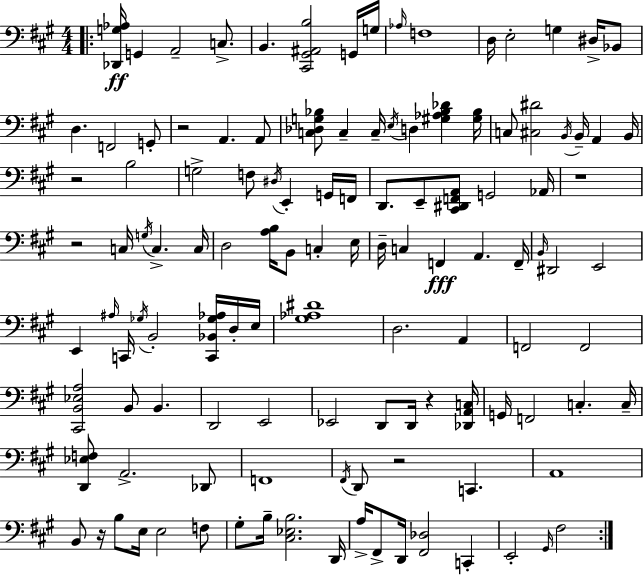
X:1
T:
M:4/4
L:1/8
K:A clef=bass
|: !ff![_D,,=G,_A,]/2 =G,,2 !tenuto!=A,,4 !accent!=C,3/2 | B,,3 [C,,G,,^A,,B,]4 =G,,/2 =G,/2 | {_A,/2} =F,8 | D,/2 .E,4 =G,2 !accent!^D,/2 _B,, |
D,3 =F,,4 .=G,, | z4 A,,3 A,, | [=C,_D,=G,_B,] !tenuto!=C,2 !tenuto!=C,/2 {/E,/2} =D,2 [^G,_A,_B,_D]2 [^G,_B,]/2 | =C, [^C,^D]4 {/B,,/2} !tenuto!B,,/2 A,,2 B,,/2 |
z4 B,4 | !accent!=G,4 =F, {/^D,/2} .E,,2 =G,,/2 =F,,/2 | D,,3/2 !tenuto!E,, [C,,^D,,=F,,A,,] =G,,4 _A,,/2 | z8 |
z4 =C,/2 {/=G,/2} !accent!=C,3 =C,/2 | D,4 [A,B,]/2 B,, .=C,2 E,/2 | !tenuto!D,/2 =C,2 !fff!=F,,2 A,,3 !tenuto!=F,,/2 | {B,,/2} ^D,,4 E,,4 |
E,,2 {^A,/2} =C,,/2 {/_G,/2} .B,,4 [=C,,_B,,_G,_A,]/2 .D,/2 E,/2 | [G,_A,^D]8 | D,6 A,,2 | =F,,4 =F,,4 |
[C,,B,,_E,A,]4 B,, B,,3 | D,,4 E,,4 | _E,,4 D,, D,,/2 z2 [_D,,A,,=C,]/2 | =G,,/2 =F,,4 .=C,3 !tenuto!=C,/2 |
[D,,_E,=F,] !accent!A,,6 _D,, | =F,,8 | {/F,,/2} D,, z4 =C,,3 | A,,8 |
B,, z/2 B, E,/2 E,4 =F, | .G, !tenuto!B,/2 [C,_E,B,]6 D,,/2 | !accent!A,/2 !accent!F,, D,,/2 [F,,_D,]4 .=C,,2 | .E,,4 {G,,/2} F,4 :|